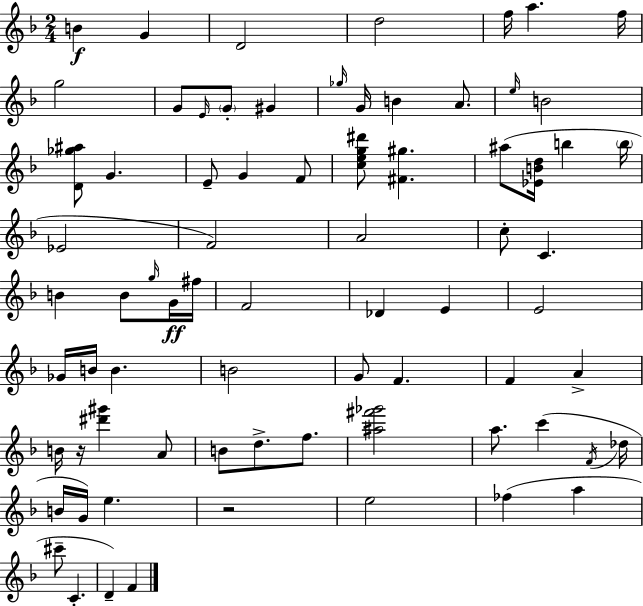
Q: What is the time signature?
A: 2/4